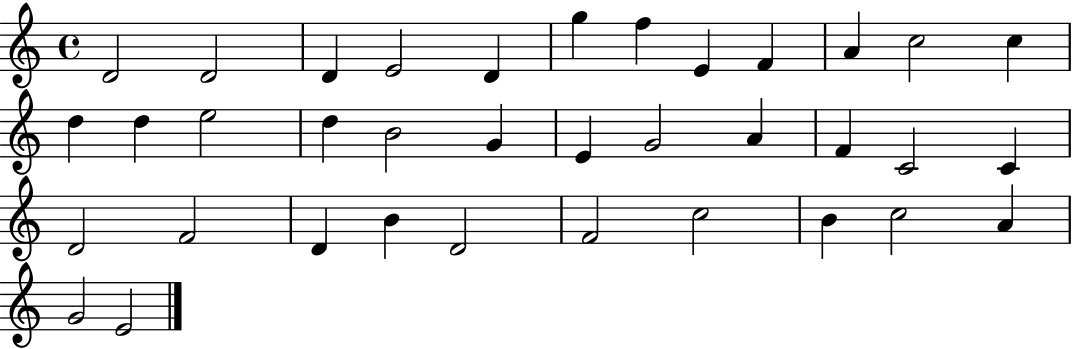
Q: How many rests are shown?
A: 0